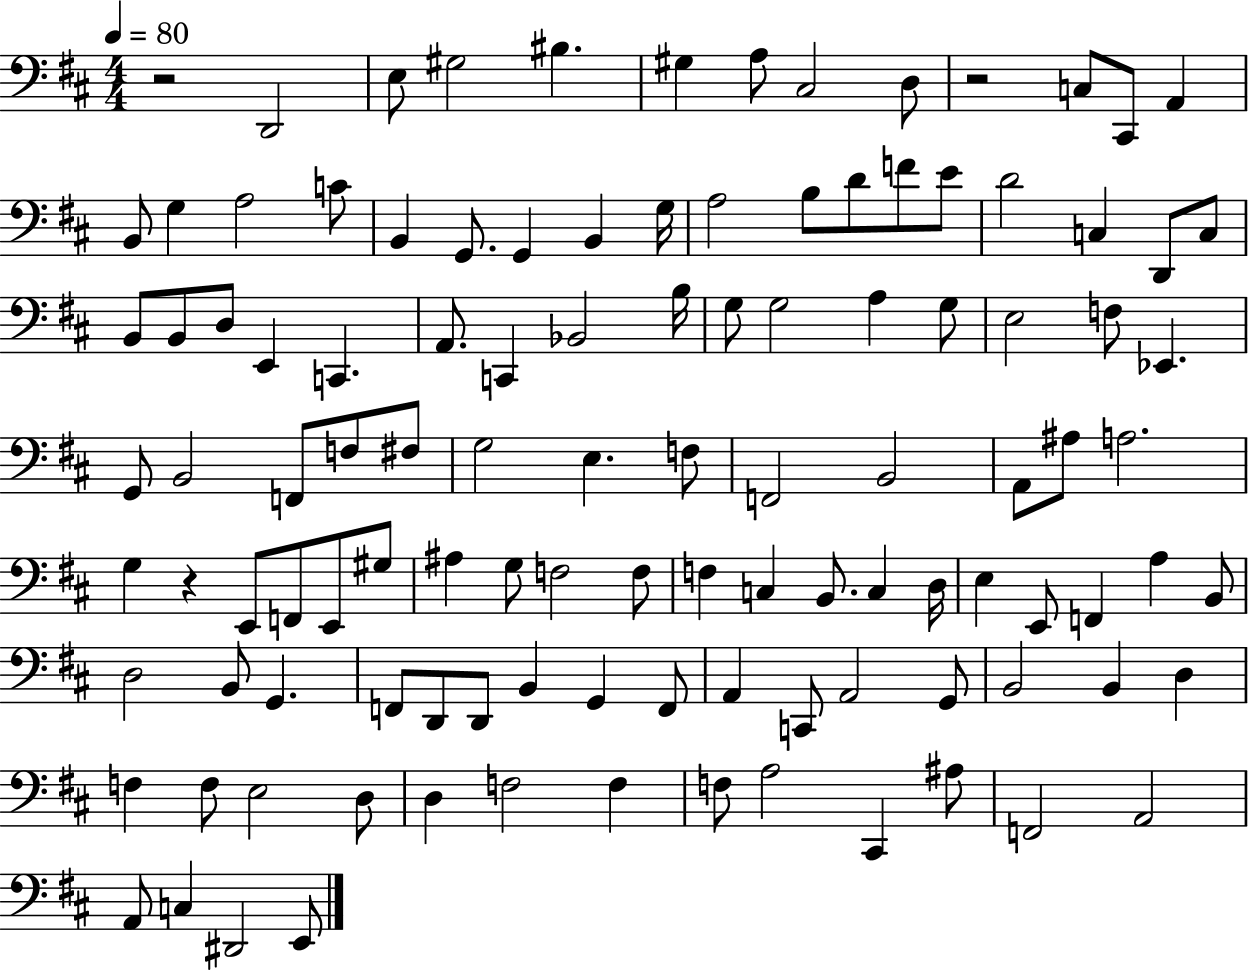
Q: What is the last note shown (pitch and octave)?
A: E2